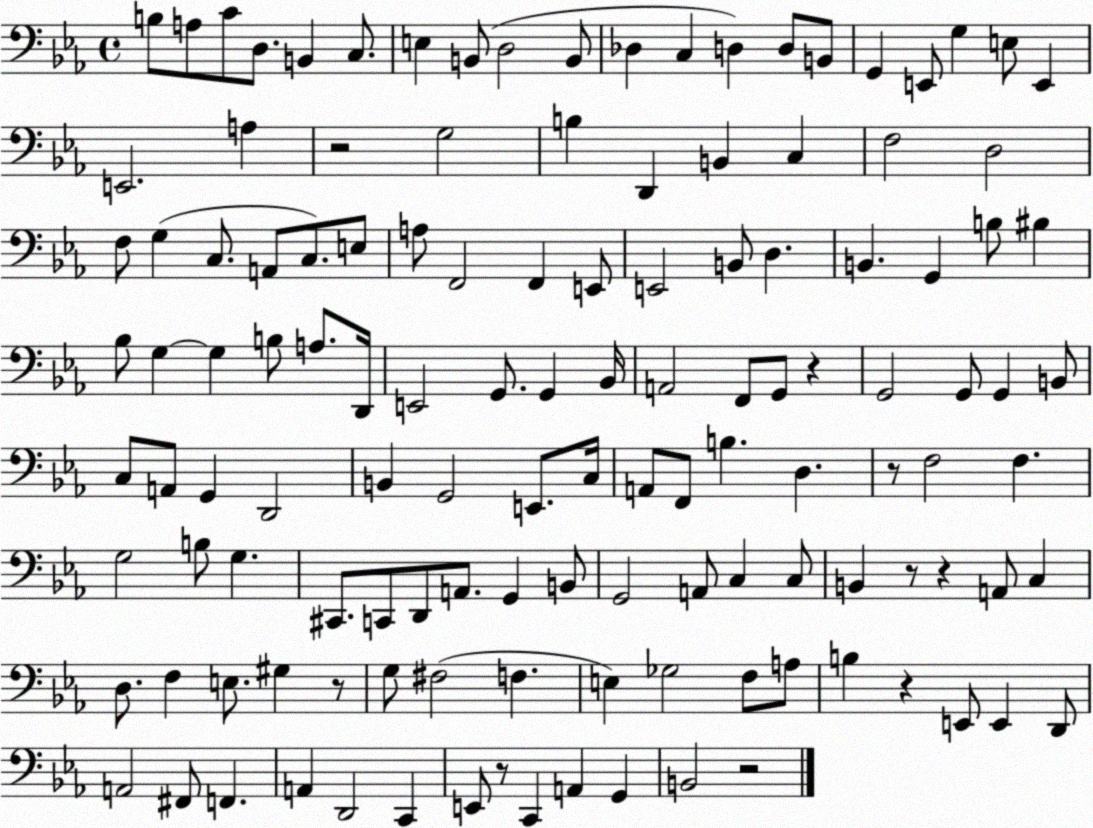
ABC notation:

X:1
T:
M:C
L:1/8
K:Eb clef=bass
=B, =A, C D,3/2 =B,,2 C,3/2 | =E,2 (=B,, D,4 =B,, | _D,2 C,2 =D,2) =D, =B,, | G,,2 =E,, G,2 =E, =E,,2 |
=E,,6 =A,2 | z4 G,4 | =B,2 D,,2 =B,,2 C,2 | F,4 D,4 |
F, (G,2 C,3/2 =A,, C,3/2) =E, | =A, F,,4 F,,2 =E,, | =E,,4 =B,, D,3 | =B,,3 G,,2 =B, ^B,2 |
B, G,2- G,2 =B, =A,3/2 D,,/2 | =E,,4 G,,3/2 G,,2 B,,/2 | =A,,4 F,, G,, z2 | G,,4 G,, G,,2 =B,, |
C, =A,, G,,2 D,,4 | =B,,2 G,,4 =E,,3/2 C,/2 | =A,, F,, =B,3 D,3 | z F,4 F,3 |
G,4 =B, G,3 | ^C,,3/2 =C,, D,, =A,,3/2 G,,2 =B,, | G,,4 =A,, C,2 C, | =B,,2 z z2 =A,, C,2 |
D,3/2 F,2 =E,3/2 ^G,2 z | G, (^F,4 =F,3 | =E,2) _G,4 F, =A, | =B,2 z2 =E,, =E,,2 D,, |
=A,,4 ^F,, =F,,3 | =A,,2 D,,4 C,,2 | =E,, z C,,2 =A,,2 G,,2 | =B,,4 z4 |]